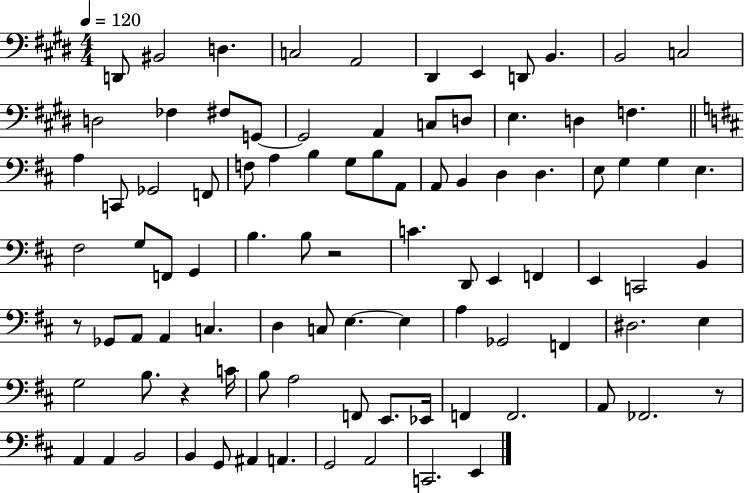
{
  \clef bass
  \numericTimeSignature
  \time 4/4
  \key e \major
  \tempo 4 = 120
  d,8 bis,2 d4. | c2 a,2 | dis,4 e,4 d,8 b,4. | b,2 c2 | \break d2 fes4 fis8 g,8~ | g,2 a,4 c8 d8 | e4. d4 f4. | \bar "||" \break \key b \minor a4 c,8 ges,2 f,8 | f8 a4 b4 g8 b8 a,8 | a,8 b,4 d4 d4. | e8 g4 g4 e4. | \break fis2 g8 f,8 g,4 | b4. b8 r2 | c'4. d,8 e,4 f,4 | e,4 c,2 b,4 | \break r8 ges,8 a,8 a,4 c4. | d4 c8 e4.~ e4 | a4 ges,2 f,4 | dis2. e4 | \break g2 b8. r4 c'16 | b8 a2 f,8 e,8. ees,16 | f,4 f,2. | a,8 fes,2. r8 | \break a,4 a,4 b,2 | b,4 g,8 ais,4 a,4. | g,2 a,2 | c,2. e,4 | \break \bar "|."
}